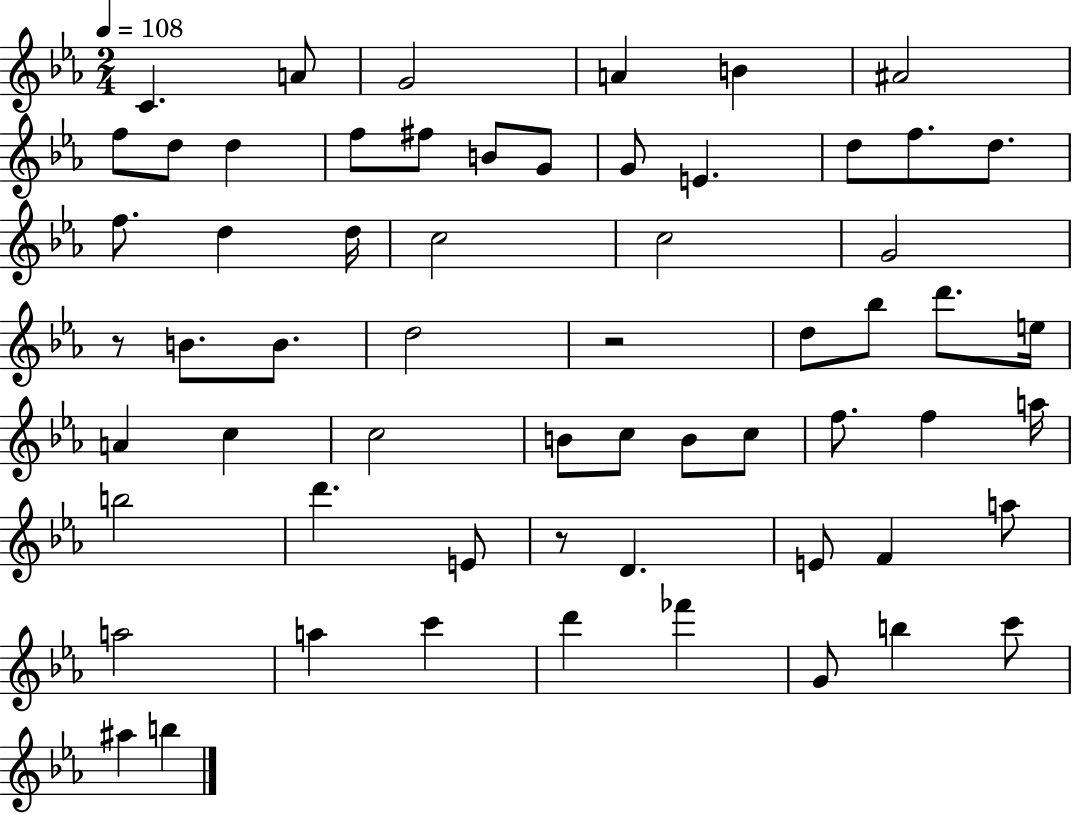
C4/q. A4/e G4/h A4/q B4/q A#4/h F5/e D5/e D5/q F5/e F#5/e B4/e G4/e G4/e E4/q. D5/e F5/e. D5/e. F5/e. D5/q D5/s C5/h C5/h G4/h R/e B4/e. B4/e. D5/h R/h D5/e Bb5/e D6/e. E5/s A4/q C5/q C5/h B4/e C5/e B4/e C5/e F5/e. F5/q A5/s B5/h D6/q. E4/e R/e D4/q. E4/e F4/q A5/e A5/h A5/q C6/q D6/q Fb6/q G4/e B5/q C6/e A#5/q B5/q